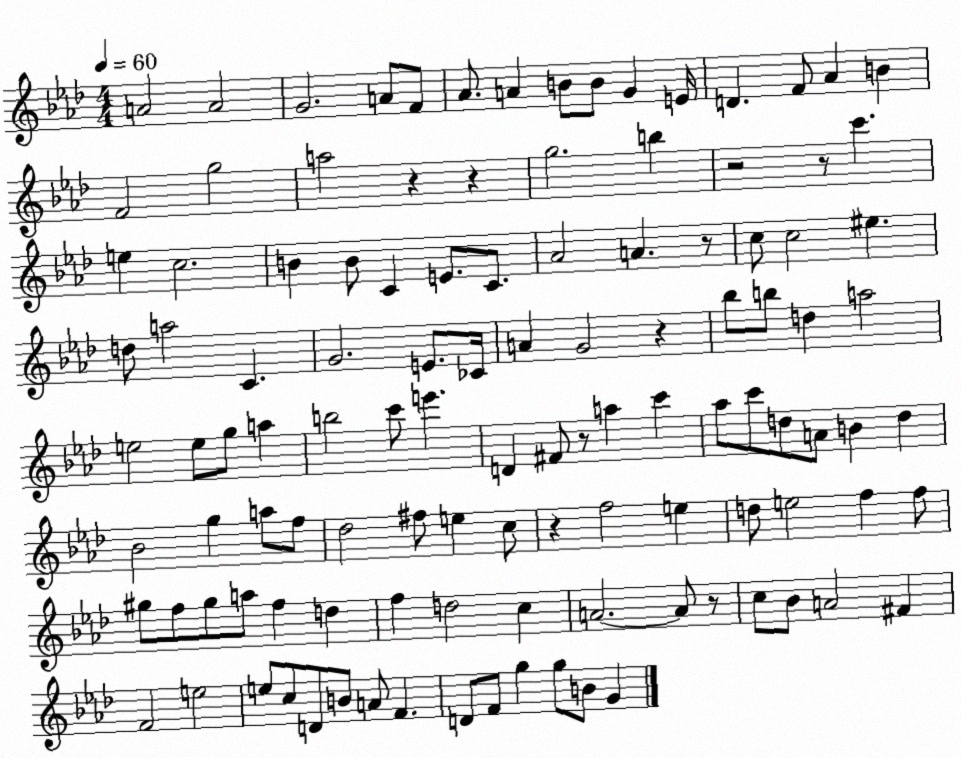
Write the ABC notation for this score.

X:1
T:
M:4/4
L:1/8
Q:1/4=60
K:Ab
=A4 =A4 | G6 =A F | A3/2 =A2 =B =B G2 =E/2 | =D3 F A2 =B2 |
F4 g4 | =a4 z2 z2 | g6 =b2 | z4 z c'3 |
=e2 c6 | =B2 =B C2 =E3/2 C3/2 | A4 =A3 z | c c4 ^e3 |
=d =a4 C3 | G6 =E3/2 _C/2 | =A2 G4 z2 | b =b =d2 =a4 |
=e4 =e g =a2 | =b4 c' =e'3 | =D2 ^F z =a2 c'2 | a c' =d =A =B2 =d2 |
B4 g2 =a f | d4 ^f =e2 c | z2 f4 =e2 | =d =e4 f2 f |
^g f ^g =a f2 =d2 | f2 =d4 c2 | =A6- =A z | c B =A4 ^F2 |
F4 =e4 | =e c =D =B =A F3 | =D F g2 g =B G2 |]